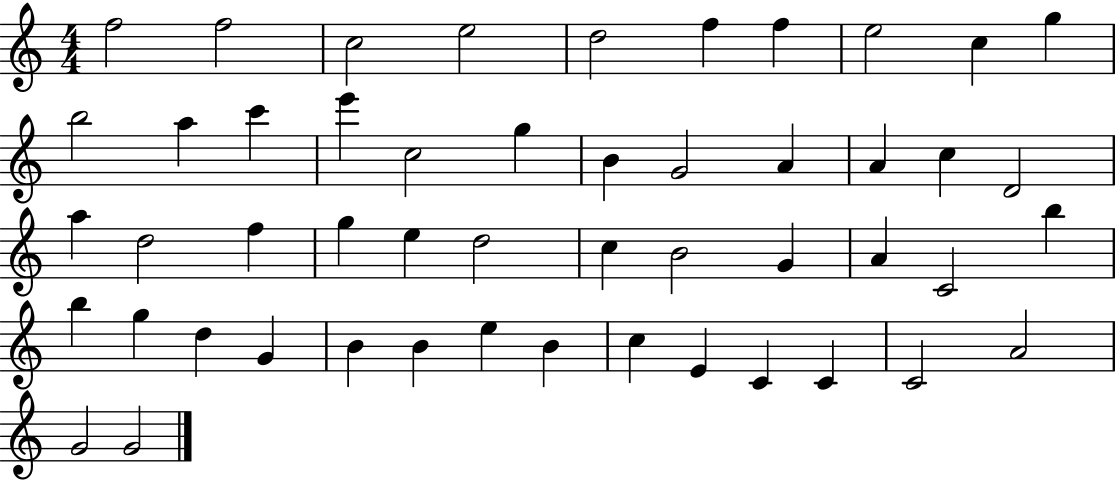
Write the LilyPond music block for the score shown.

{
  \clef treble
  \numericTimeSignature
  \time 4/4
  \key c \major
  f''2 f''2 | c''2 e''2 | d''2 f''4 f''4 | e''2 c''4 g''4 | \break b''2 a''4 c'''4 | e'''4 c''2 g''4 | b'4 g'2 a'4 | a'4 c''4 d'2 | \break a''4 d''2 f''4 | g''4 e''4 d''2 | c''4 b'2 g'4 | a'4 c'2 b''4 | \break b''4 g''4 d''4 g'4 | b'4 b'4 e''4 b'4 | c''4 e'4 c'4 c'4 | c'2 a'2 | \break g'2 g'2 | \bar "|."
}